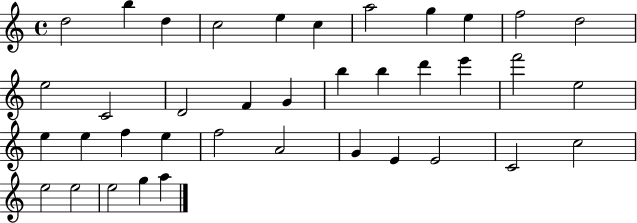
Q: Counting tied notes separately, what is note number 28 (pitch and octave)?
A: A4